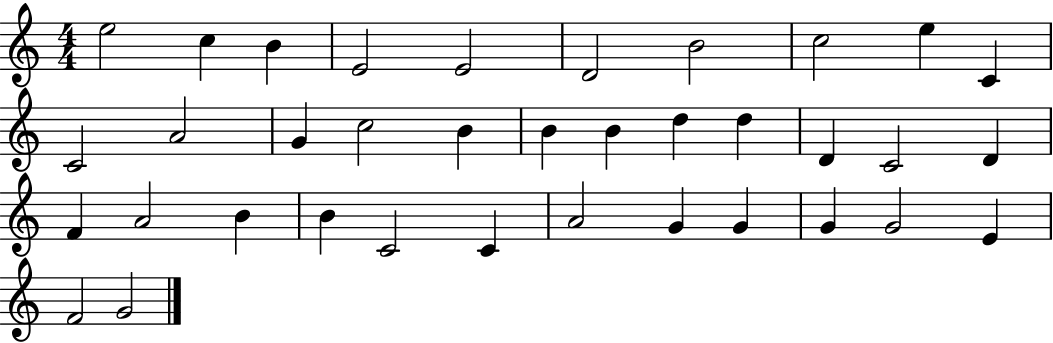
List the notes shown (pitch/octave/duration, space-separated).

E5/h C5/q B4/q E4/h E4/h D4/h B4/h C5/h E5/q C4/q C4/h A4/h G4/q C5/h B4/q B4/q B4/q D5/q D5/q D4/q C4/h D4/q F4/q A4/h B4/q B4/q C4/h C4/q A4/h G4/q G4/q G4/q G4/h E4/q F4/h G4/h